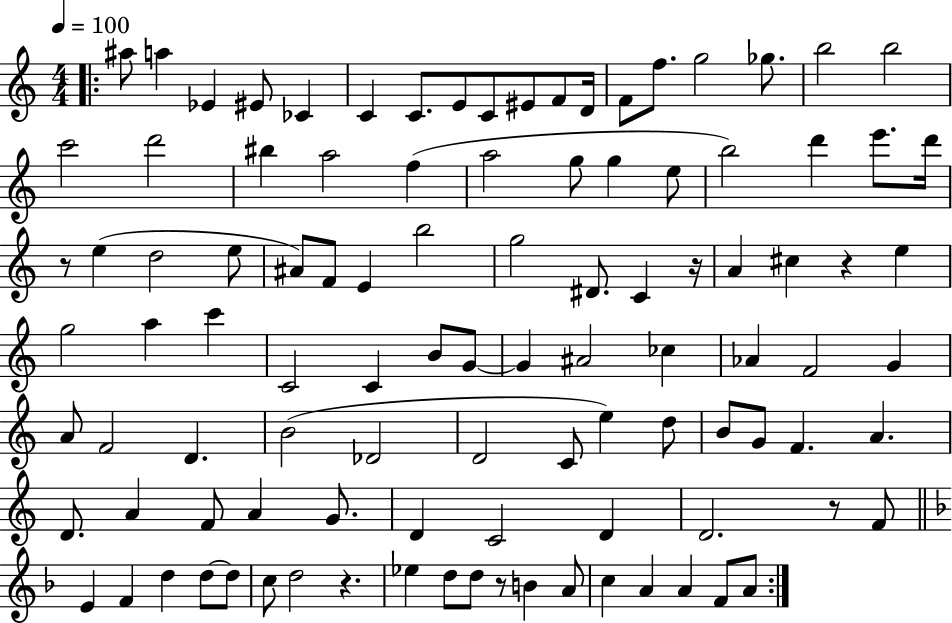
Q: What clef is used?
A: treble